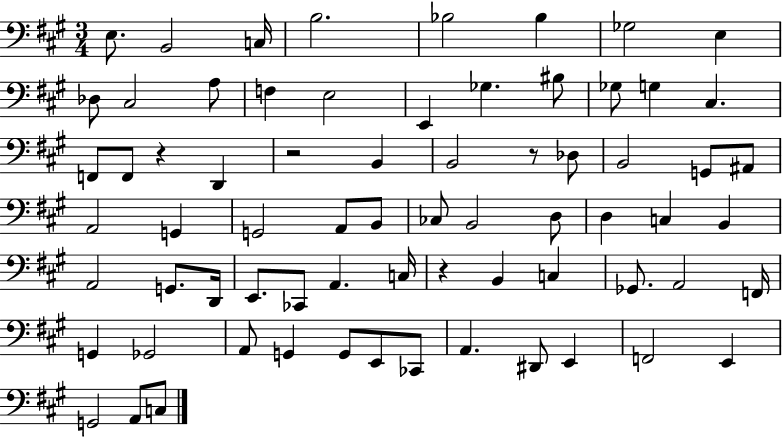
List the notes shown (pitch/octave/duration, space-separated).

E3/e. B2/h C3/s B3/h. Bb3/h Bb3/q Gb3/h E3/q Db3/e C#3/h A3/e F3/q E3/h E2/q Gb3/q. B#3/e Gb3/e G3/q C#3/q. F2/e F2/e R/q D2/q R/h B2/q B2/h R/e Db3/e B2/h G2/e A#2/e A2/h G2/q G2/h A2/e B2/e Cb3/e B2/h D3/e D3/q C3/q B2/q A2/h G2/e. D2/s E2/e. Cb2/e A2/q. C3/s R/q B2/q C3/q Gb2/e. A2/h F2/s G2/q Gb2/h A2/e G2/q G2/e E2/e Cb2/e A2/q. D#2/e E2/q F2/h E2/q G2/h A2/e C3/e